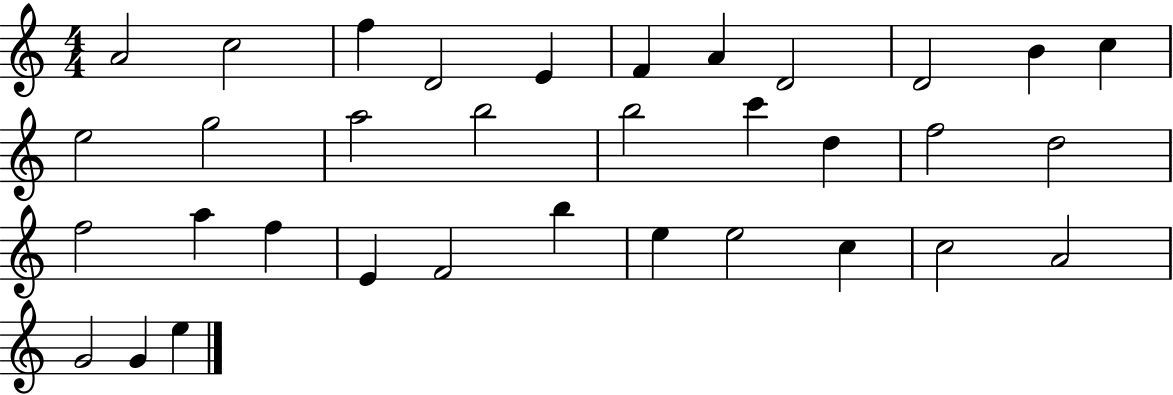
{
  \clef treble
  \numericTimeSignature
  \time 4/4
  \key c \major
  a'2 c''2 | f''4 d'2 e'4 | f'4 a'4 d'2 | d'2 b'4 c''4 | \break e''2 g''2 | a''2 b''2 | b''2 c'''4 d''4 | f''2 d''2 | \break f''2 a''4 f''4 | e'4 f'2 b''4 | e''4 e''2 c''4 | c''2 a'2 | \break g'2 g'4 e''4 | \bar "|."
}